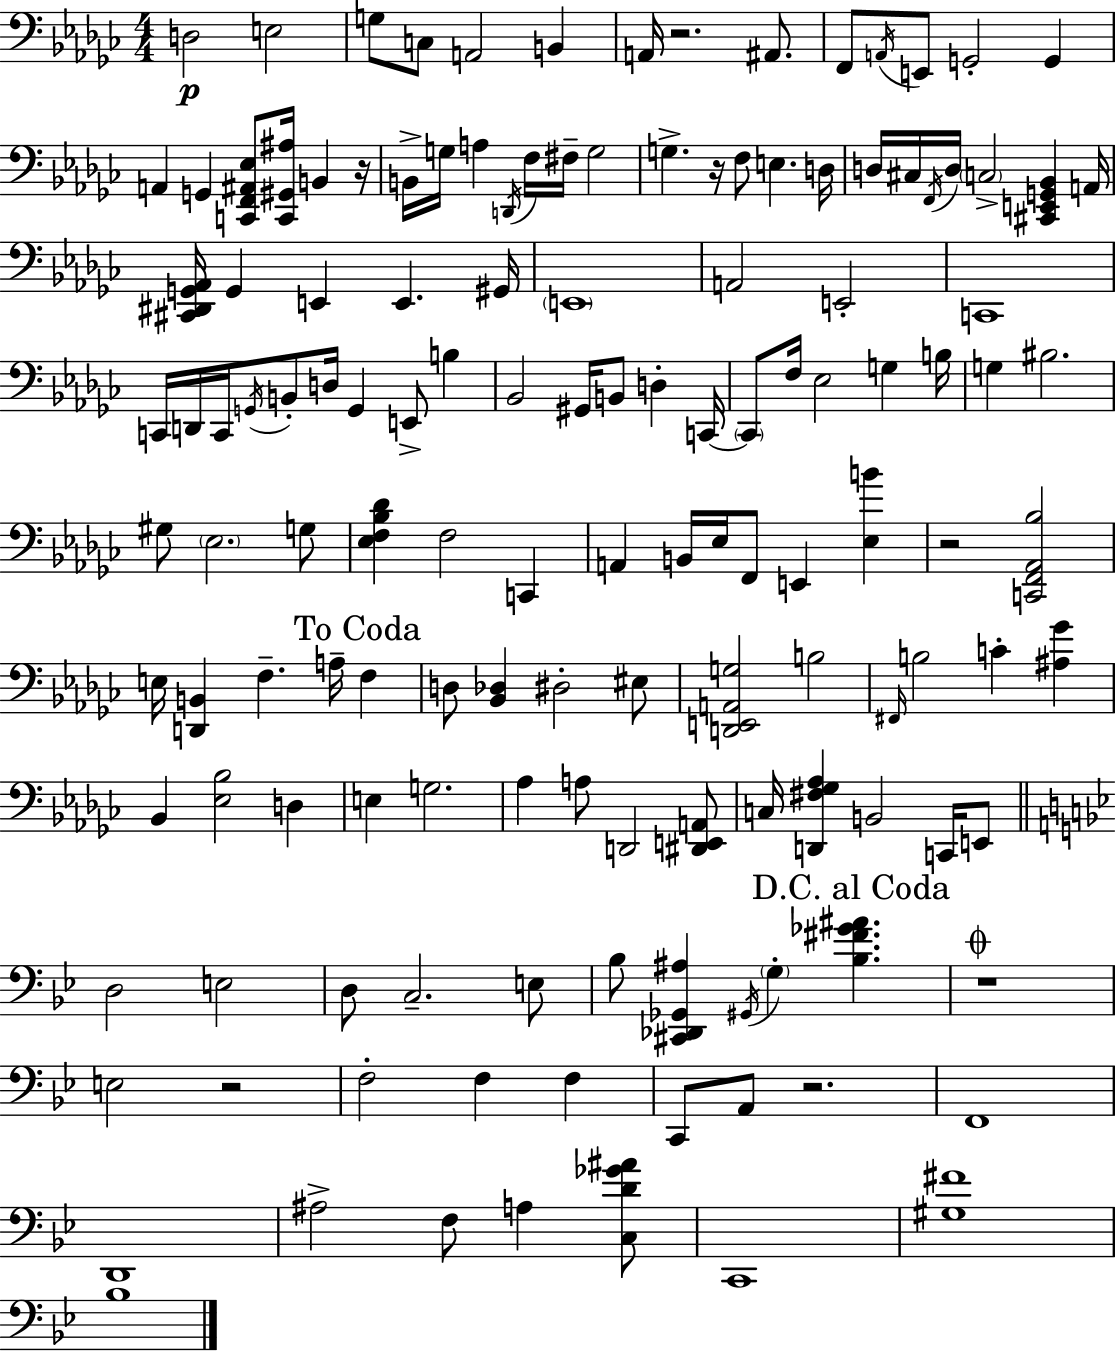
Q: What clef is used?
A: bass